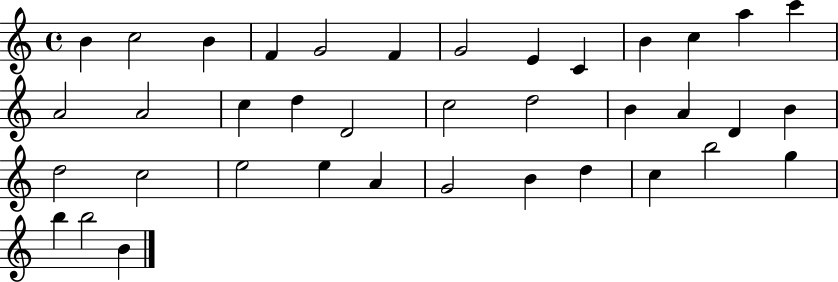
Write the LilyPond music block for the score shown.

{
  \clef treble
  \time 4/4
  \defaultTimeSignature
  \key c \major
  b'4 c''2 b'4 | f'4 g'2 f'4 | g'2 e'4 c'4 | b'4 c''4 a''4 c'''4 | \break a'2 a'2 | c''4 d''4 d'2 | c''2 d''2 | b'4 a'4 d'4 b'4 | \break d''2 c''2 | e''2 e''4 a'4 | g'2 b'4 d''4 | c''4 b''2 g''4 | \break b''4 b''2 b'4 | \bar "|."
}